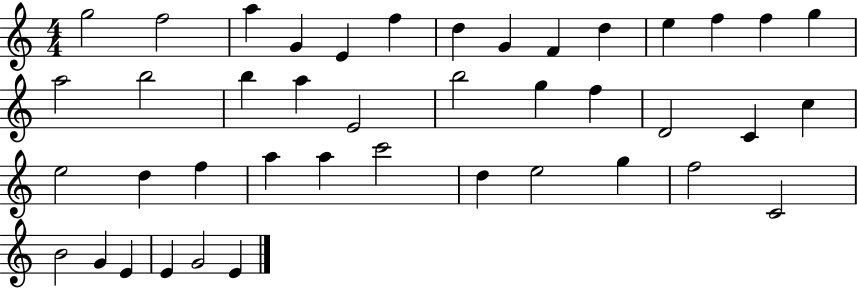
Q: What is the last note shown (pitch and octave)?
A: E4